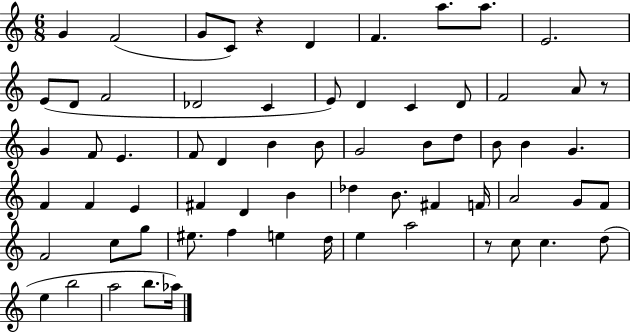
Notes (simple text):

G4/q F4/h G4/e C4/e R/q D4/q F4/q. A5/e. A5/e. E4/h. E4/e D4/e F4/h Db4/h C4/q E4/e D4/q C4/q D4/e F4/h A4/e R/e G4/q F4/e E4/q. F4/e D4/q B4/q B4/e G4/h B4/e D5/e B4/e B4/q G4/q. F4/q F4/q E4/q F#4/q D4/q B4/q Db5/q B4/e. F#4/q F4/s A4/h G4/e F4/e F4/h C5/e G5/e E#5/e. F5/q E5/q D5/s E5/q A5/h R/e C5/e C5/q. D5/e E5/q B5/h A5/h B5/e. Ab5/s